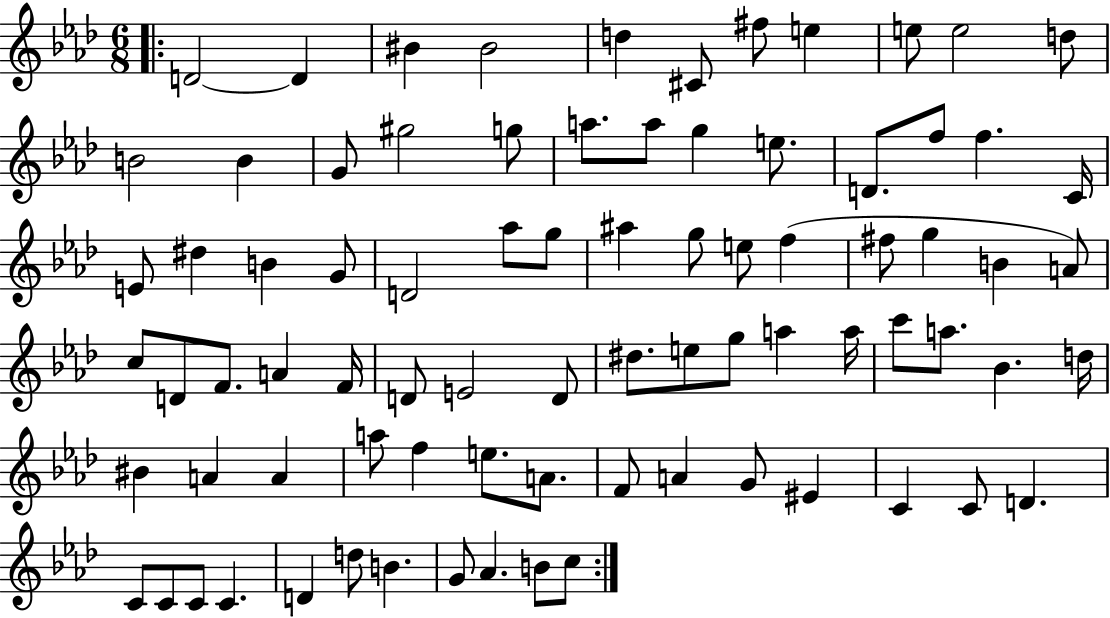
{
  \clef treble
  \numericTimeSignature
  \time 6/8
  \key aes \major
  \repeat volta 2 { \bar ".|:" d'2~ d'4 | bis'4 bis'2 | d''4 cis'8 fis''8 e''4 | e''8 e''2 d''8 | \break b'2 b'4 | g'8 gis''2 g''8 | a''8. a''8 g''4 e''8. | d'8. f''8 f''4. c'16 | \break e'8 dis''4 b'4 g'8 | d'2 aes''8 g''8 | ais''4 g''8 e''8 f''4( | fis''8 g''4 b'4 a'8) | \break c''8 d'8 f'8. a'4 f'16 | d'8 e'2 d'8 | dis''8. e''8 g''8 a''4 a''16 | c'''8 a''8. bes'4. d''16 | \break bis'4 a'4 a'4 | a''8 f''4 e''8. a'8. | f'8 a'4 g'8 eis'4 | c'4 c'8 d'4. | \break c'8 c'8 c'8 c'4. | d'4 d''8 b'4. | g'8 aes'4. b'8 c''8 | }
}